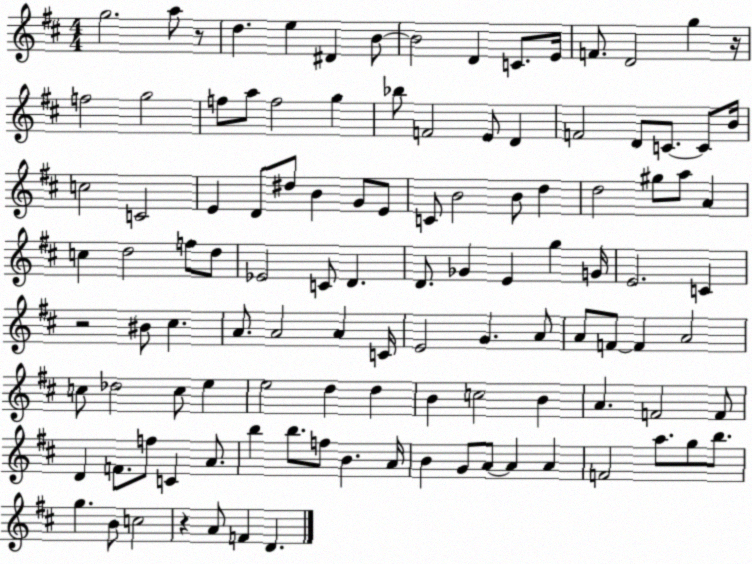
X:1
T:
M:4/4
L:1/8
K:D
g6 a z | d3 e2 ^D2 B- | B4 D2 =C3/2 E/2 | =F3/2 D4 g2 z/2 |
=f4 g4 | =f a =f4 g2 | _b =F4 E D2 | =F4 D =C3/2- =C B/2 |
=c4 =C4 | E2 D ^d B2 G E | =C B4 B d2 | d4 ^g a A2 |
=c2 d4 =f d | _E4 =C D3 | D3/2 _G2 E2 =g2 =G/2 | E6 =C2 |
z4 ^B c3 | A3/2 A4 A2 =C/2 | E4 G3 A | A =F- =F2 A4 |
=c _d4 =c e2 | e4 d2 d2 | B2 =c4 B2 | A3 =F4 =F |
D2 =F3/2 =f =C2 A3/2 | b2 b3/2 =f B3 A/2 | B2 G A- A2 A2 | =F4 a3/2 g b3/2 |
g3 B =c4 | z2 A =F2 D3 |]